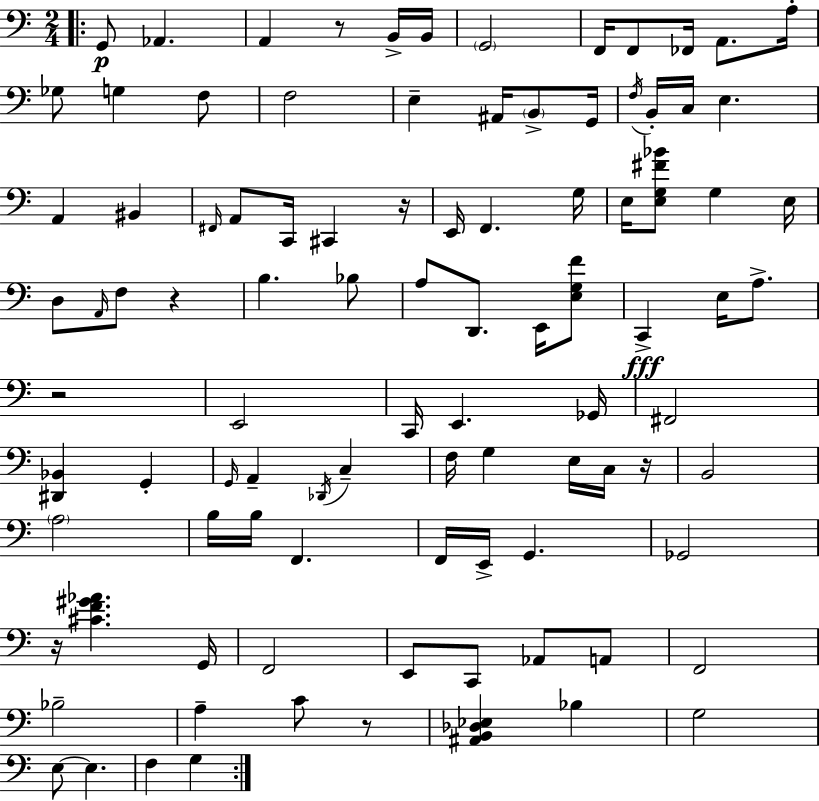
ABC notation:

X:1
T:
M:2/4
L:1/8
K:C clef=bass
|: !p!G,, _A,,3 | A,,2 z !accent!B,,/2 B,,/2 | G,,4 | F,,/2 F,, _F,,/2 A,,3/2 .A,/2 |
_G, =G,2 F, | F,4 | !tenuto!E,2 ^A,,/2 !accent!B,, G,,/2 | {/F,/2} .B,,/2 C,/2 E,3 |
A,,2 ^B,,2 | {^F,,/2} A,, C,,/2 ^C,,2 z/2 | E,,/2 F,,3 G,/2 | E,/2 [E,G,^F_B] G,2 E,/2 |
D, {A,,/2} F, z2 | B,3 _B, | A, D,,3/2 E,,/2 [E,G,F] | !fff!!accent!C,,2 E,/2 !accent!A,3/2 |
z4 | E,,4 | C,,/2 E,,3 _G,,/2 | ^F,,4 |
[^D,,_B,,]2 .G,,2 | {G,,/2} !tenuto!A,,2 {/_D,,/2} !tenuto!C,2 | F,/2 G,2 E,/2 C,/2 z/2 | B,,4 |
A,4 | B,/2 B,/2 F,,3 | F,,/2 !accent!E,,/2 G,,3 | _G,,4 |
z/2 [^CF^G_A]3 =G,,/2 | F,,4 | E,, C,, _A,, =A,, | F,,4 |
!tenuto!_B,4 | !tenuto!A,2 C z | [^A,,B,,_D,_E,]2 _B,2 | G,4 |
E,- E,3 | F,2 G,2 :|